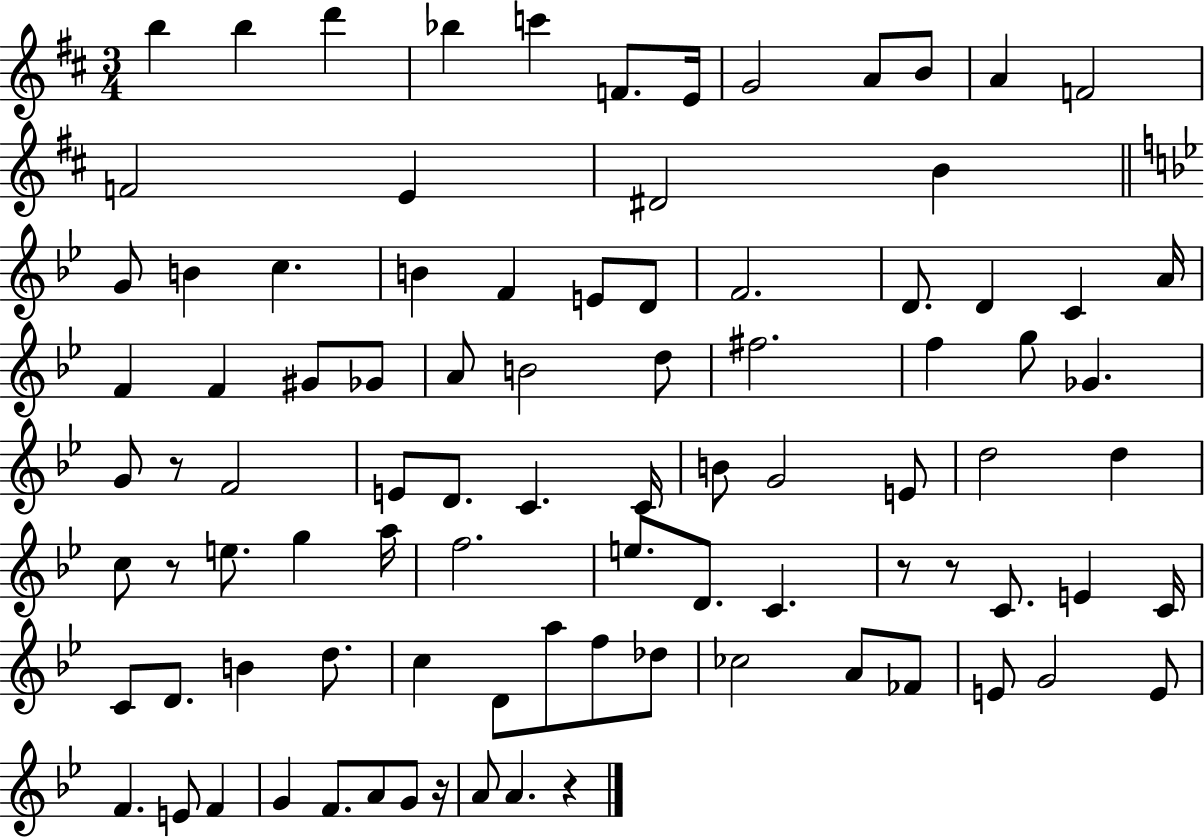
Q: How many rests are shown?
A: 6